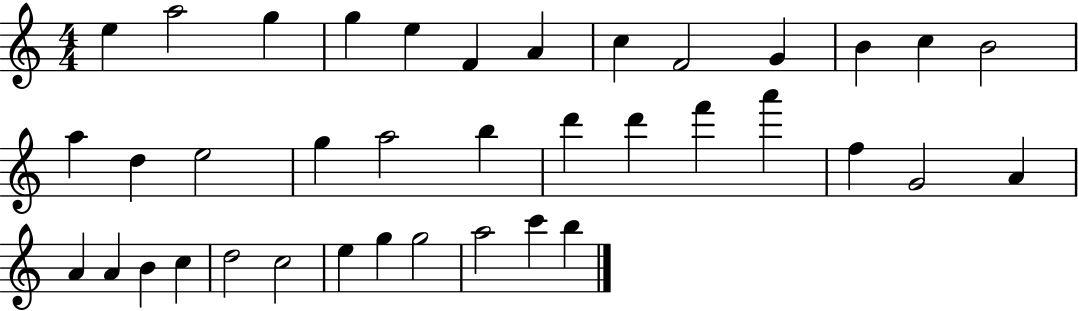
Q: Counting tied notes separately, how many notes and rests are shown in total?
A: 38